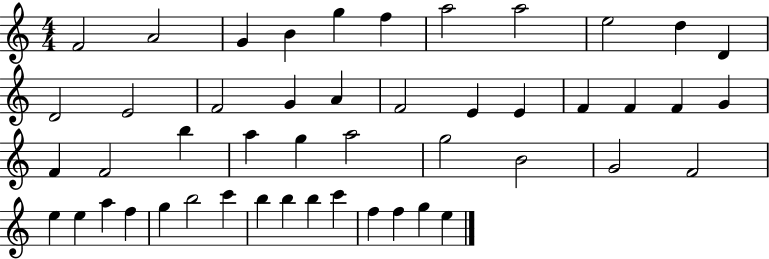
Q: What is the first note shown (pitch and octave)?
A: F4